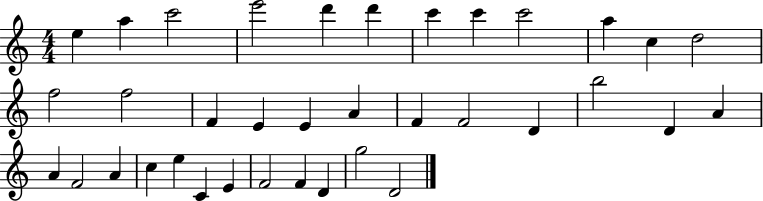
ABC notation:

X:1
T:
M:4/4
L:1/8
K:C
e2 a2 c'4 | e'4 d'2 d'2 | c'2 c'2 c'4 | a2 c2 d4 |
f4 f4 | F2 E2 E2 A2 | F2 F4 D2 | b4 D2 A2 |
A2 F4 A2 | c2 e2 C2 E2 | F4 F2 D2 | g4 D4 |]